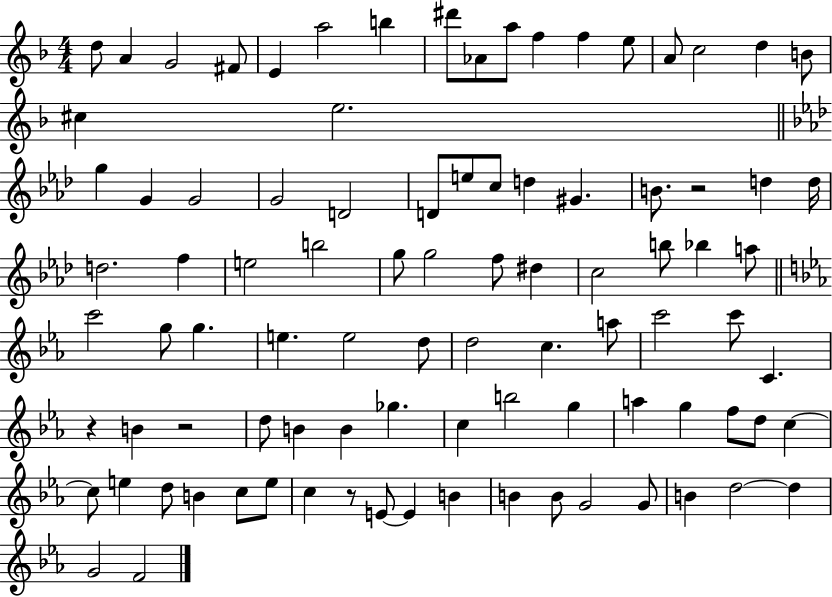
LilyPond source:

{
  \clef treble
  \numericTimeSignature
  \time 4/4
  \key f \major
  d''8 a'4 g'2 fis'8 | e'4 a''2 b''4 | dis'''8 aes'8 a''8 f''4 f''4 e''8 | a'8 c''2 d''4 b'8 | \break cis''4 e''2. | \bar "||" \break \key f \minor g''4 g'4 g'2 | g'2 d'2 | d'8 e''8 c''8 d''4 gis'4. | b'8. r2 d''4 d''16 | \break d''2. f''4 | e''2 b''2 | g''8 g''2 f''8 dis''4 | c''2 b''8 bes''4 a''8 | \break \bar "||" \break \key c \minor c'''2 g''8 g''4. | e''4. e''2 d''8 | d''2 c''4. a''8 | c'''2 c'''8 c'4. | \break r4 b'4 r2 | d''8 b'4 b'4 ges''4. | c''4 b''2 g''4 | a''4 g''4 f''8 d''8 c''4~ | \break c''8 e''4 d''8 b'4 c''8 e''8 | c''4 r8 e'8~ e'4 b'4 | b'4 b'8 g'2 g'8 | b'4 d''2~ d''4 | \break g'2 f'2 | \bar "|."
}